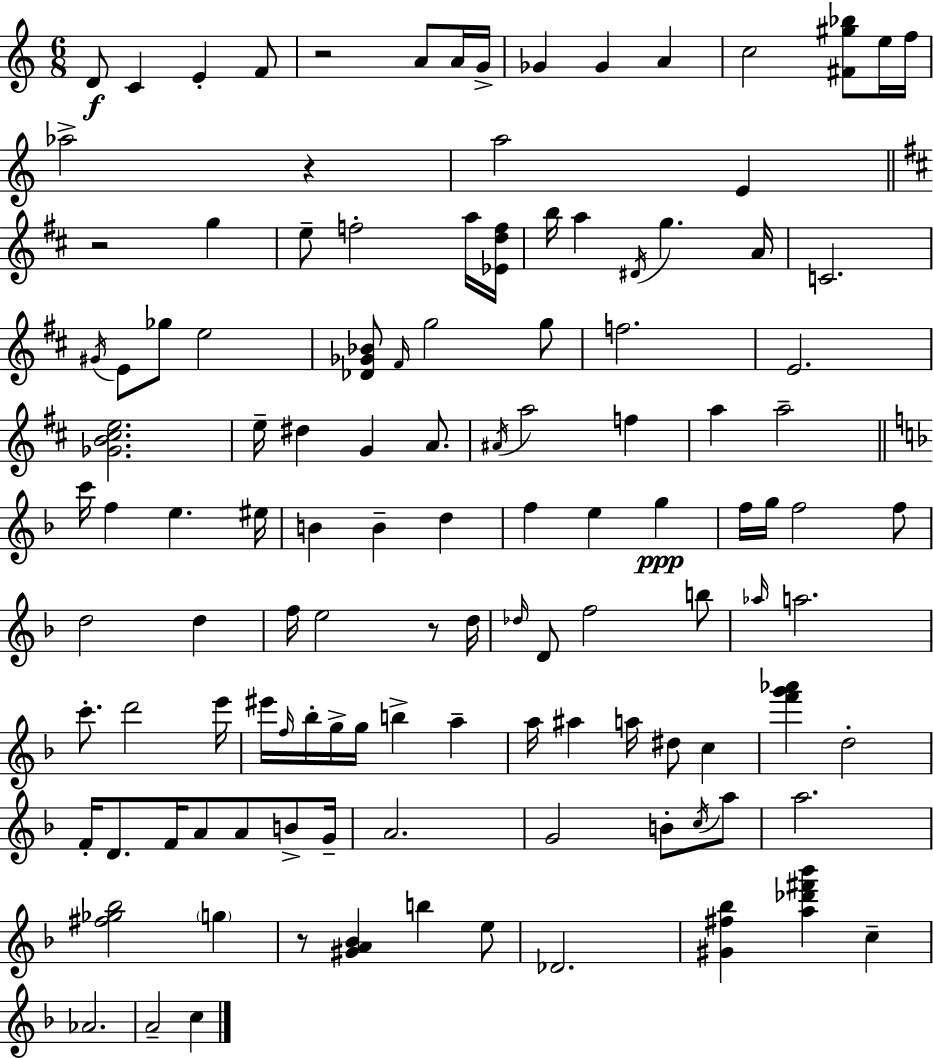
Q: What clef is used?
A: treble